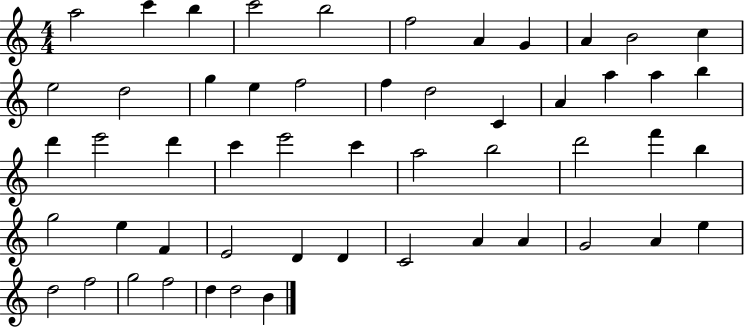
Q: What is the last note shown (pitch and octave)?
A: B4